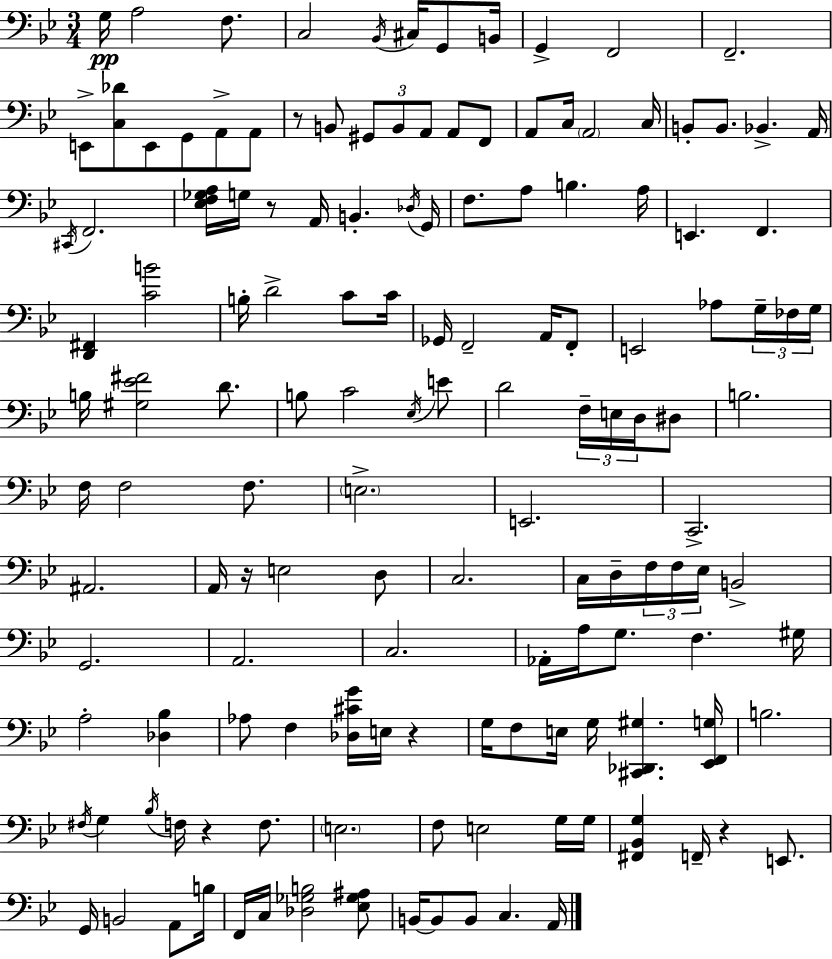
G3/s A3/h F3/e. C3/h {Bb2/s} C#3/s G2/e B2/s G2/q F2/h F2/h. E2/e [C3,Db4]/e E2/e G2/e A2/e A2/e R/e B2/e 3(G#2/e B2/e A2/e) A2/e F2/e A2/e C3/s A2/h C3/s B2/e B2/e. Bb2/q. A2/s {C#2/s} F2/h. [Eb3,F3,Gb3,A3]/s G3/s R/e A2/s B2/q. {Db3/s} G2/s F3/e. A3/e B3/q. A3/s E2/q. F2/q. [D2,F#2]/q [C4,B4]/h B3/s D4/h C4/e C4/s Gb2/s F2/h A2/s F2/e E2/h Ab3/e 3(G3/s Fb3/s G3/s) B3/s [G#3,Eb4,F#4]/h D4/e. B3/e C4/h {Eb3/s} E4/e D4/h 3(F3/s E3/s D3/s) D#3/e B3/h. F3/s F3/h F3/e. E3/h. E2/h. C2/h. A#2/h. A2/s R/s E3/h D3/e C3/h. C3/s D3/s 3(F3/s F3/s Eb3/s) B2/h G2/h. A2/h. C3/h. Ab2/s A3/s G3/e. F3/q. G#3/s A3/h [Db3,Bb3]/q Ab3/e F3/q [Db3,C#4,G4]/s E3/s R/q G3/s F3/e E3/s G3/s [C#2,Db2,G#3]/q. [Eb2,F2,G3]/s B3/h. {F#3/s} G3/q {Bb3/s} F3/s R/q F3/e. E3/h. F3/e E3/h G3/s G3/s [F#2,Bb2,G3]/q F2/s R/q E2/e. G2/s B2/h A2/e B3/s F2/s C3/s [Db3,Gb3,B3]/h [Eb3,Gb3,A#3]/e B2/s B2/e B2/e C3/q. A2/s